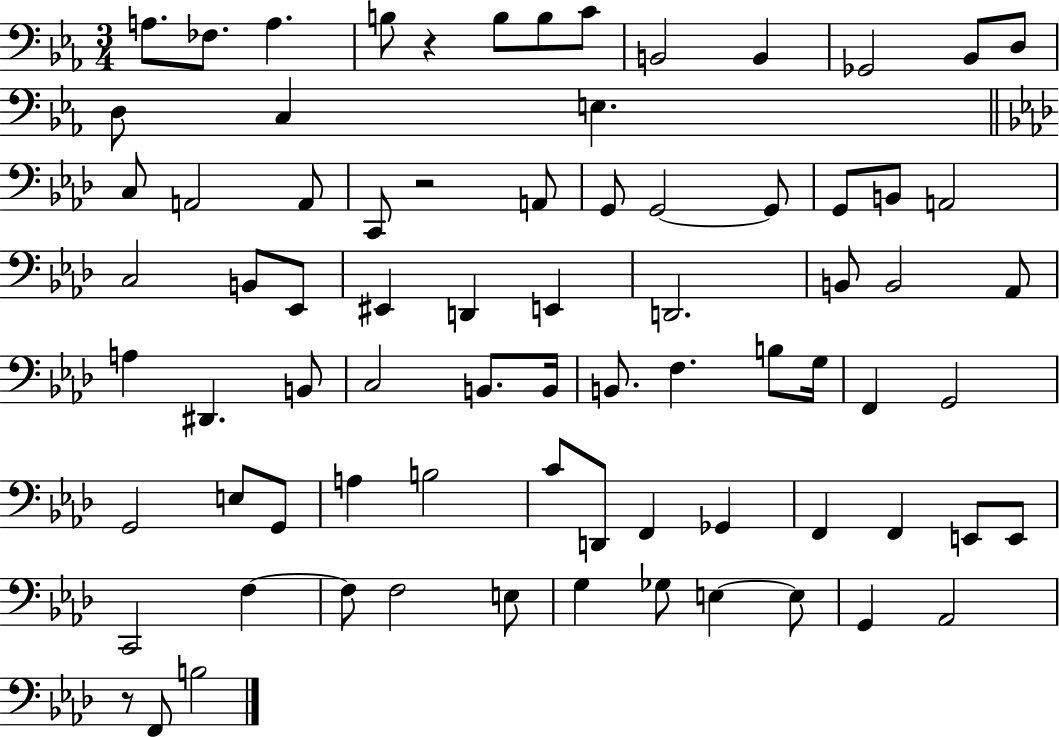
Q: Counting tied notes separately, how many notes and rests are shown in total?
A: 77